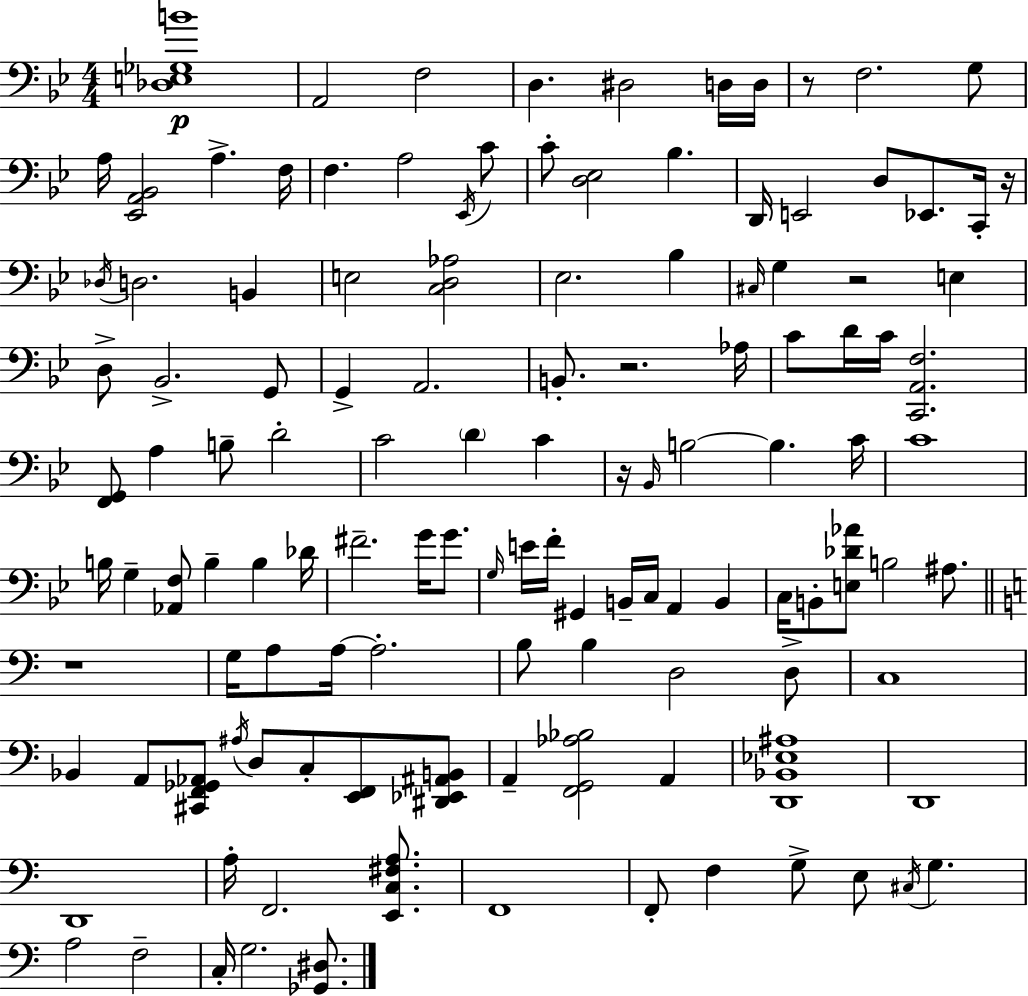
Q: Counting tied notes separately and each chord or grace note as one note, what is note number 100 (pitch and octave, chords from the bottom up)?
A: A2